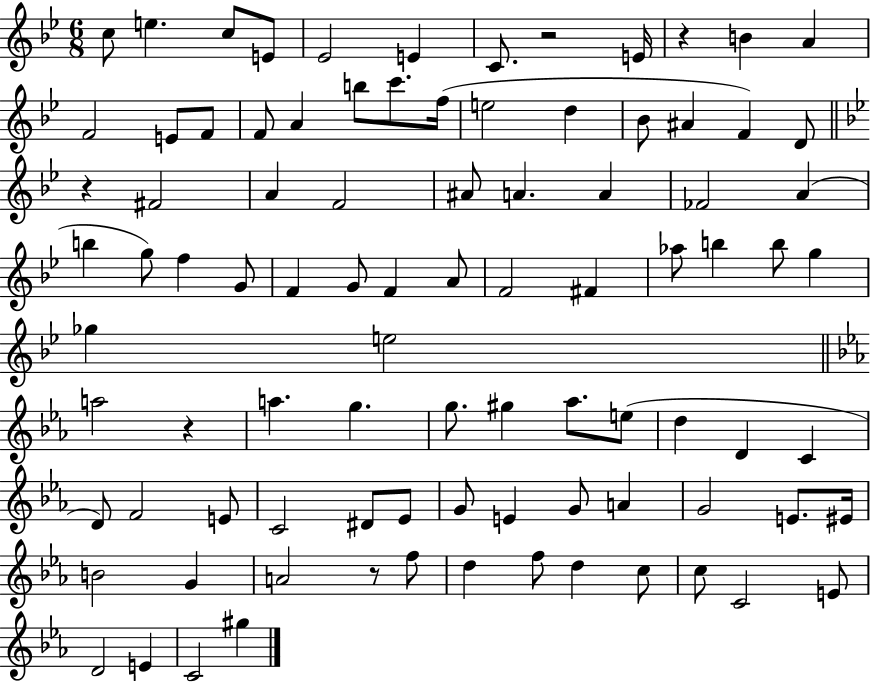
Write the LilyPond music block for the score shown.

{
  \clef treble
  \numericTimeSignature
  \time 6/8
  \key bes \major
  c''8 e''4. c''8 e'8 | ees'2 e'4 | c'8. r2 e'16 | r4 b'4 a'4 | \break f'2 e'8 f'8 | f'8 a'4 b''8 c'''8. f''16( | e''2 d''4 | bes'8 ais'4 f'4) d'8 | \break \bar "||" \break \key bes \major r4 fis'2 | a'4 f'2 | ais'8 a'4. a'4 | fes'2 a'4( | \break b''4 g''8) f''4 g'8 | f'4 g'8 f'4 a'8 | f'2 fis'4 | aes''8 b''4 b''8 g''4 | \break ges''4 e''2 | \bar "||" \break \key c \minor a''2 r4 | a''4. g''4. | g''8. gis''4 aes''8. e''8( | d''4 d'4 c'4 | \break d'8) f'2 e'8 | c'2 dis'8 ees'8 | g'8 e'4 g'8 a'4 | g'2 e'8. eis'16 | \break b'2 g'4 | a'2 r8 f''8 | d''4 f''8 d''4 c''8 | c''8 c'2 e'8 | \break d'2 e'4 | c'2 gis''4 | \bar "|."
}